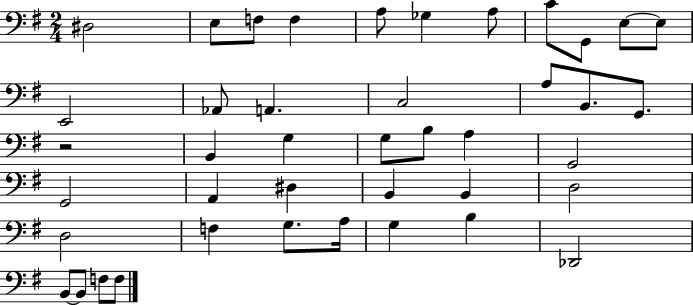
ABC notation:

X:1
T:
M:2/4
L:1/8
K:G clef=bass
^D,4 | E, =F, =F,2 | A, _G,2 A, | C G,, E,- E, |
E,,4 | _A,, =A,,3 | C,4 | A, B,,3/2 G,,3/2 |
z4 | B,,2 G,2 | G, B, A,2 | G,,4 |
G,,4 | A,,2 ^D,2 | B,,2 B,,2 | D,4 |
D,4 | =F,2 G,3/2 A,/2 | G,2 B,2 | _D,,4 |
B,,- B,, =F, =F, |]